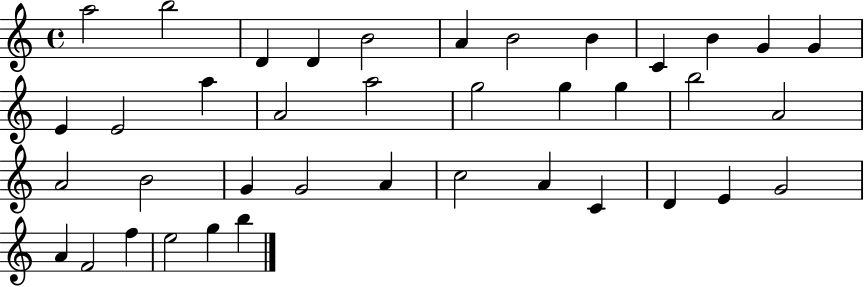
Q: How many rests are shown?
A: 0